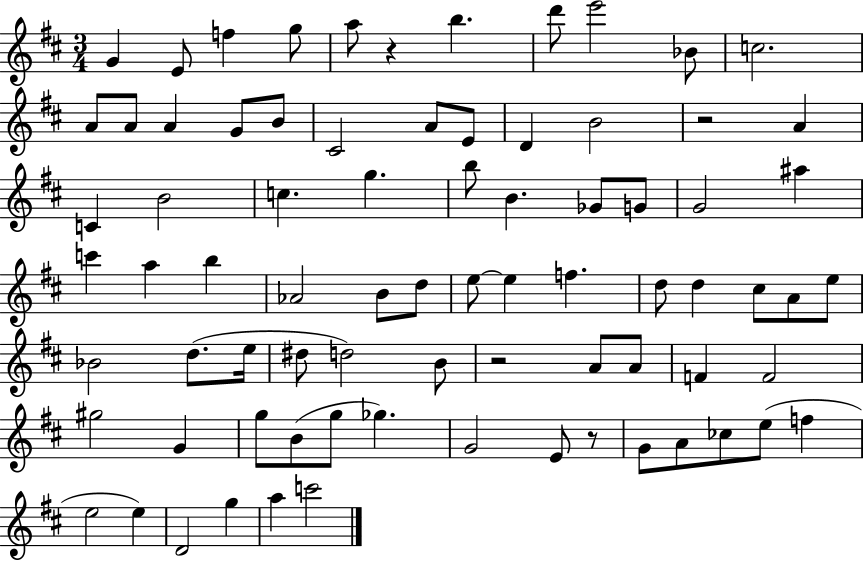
{
  \clef treble
  \numericTimeSignature
  \time 3/4
  \key d \major
  g'4 e'8 f''4 g''8 | a''8 r4 b''4. | d'''8 e'''2 bes'8 | c''2. | \break a'8 a'8 a'4 g'8 b'8 | cis'2 a'8 e'8 | d'4 b'2 | r2 a'4 | \break c'4 b'2 | c''4. g''4. | b''8 b'4. ges'8 g'8 | g'2 ais''4 | \break c'''4 a''4 b''4 | aes'2 b'8 d''8 | e''8~ e''4 f''4. | d''8 d''4 cis''8 a'8 e''8 | \break bes'2 d''8.( e''16 | dis''8 d''2) b'8 | r2 a'8 a'8 | f'4 f'2 | \break gis''2 g'4 | g''8 b'8( g''8 ges''4.) | g'2 e'8 r8 | g'8 a'8 ces''8 e''8( f''4 | \break e''2 e''4) | d'2 g''4 | a''4 c'''2 | \bar "|."
}